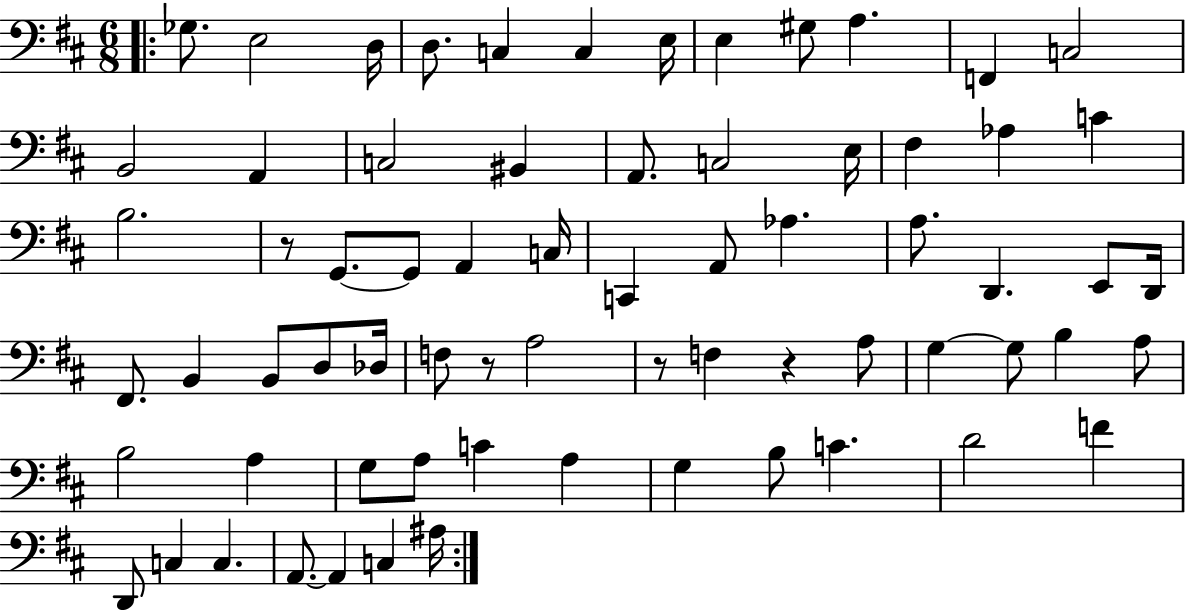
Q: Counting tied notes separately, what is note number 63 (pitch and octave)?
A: A2